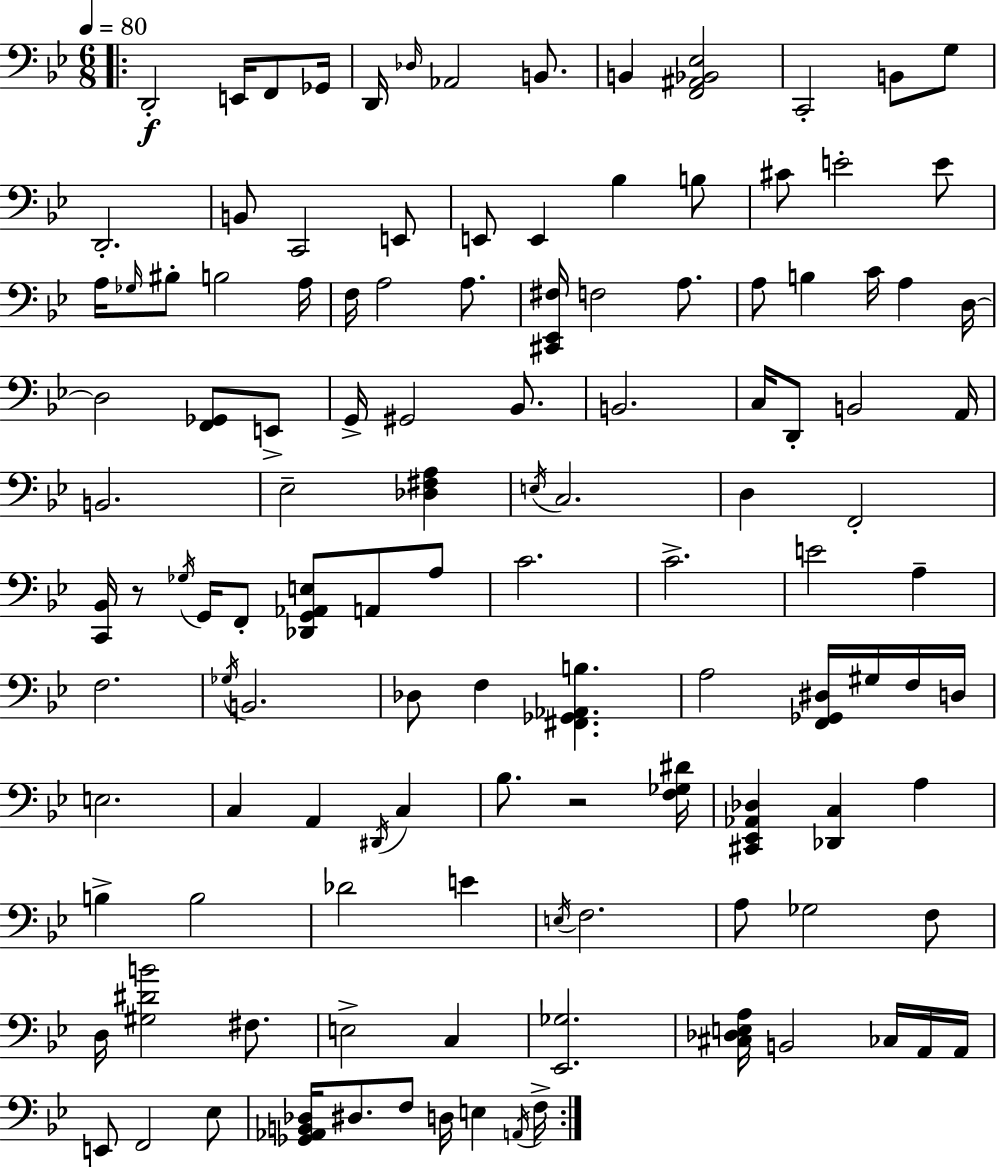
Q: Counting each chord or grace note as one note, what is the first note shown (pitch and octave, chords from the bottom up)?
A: D2